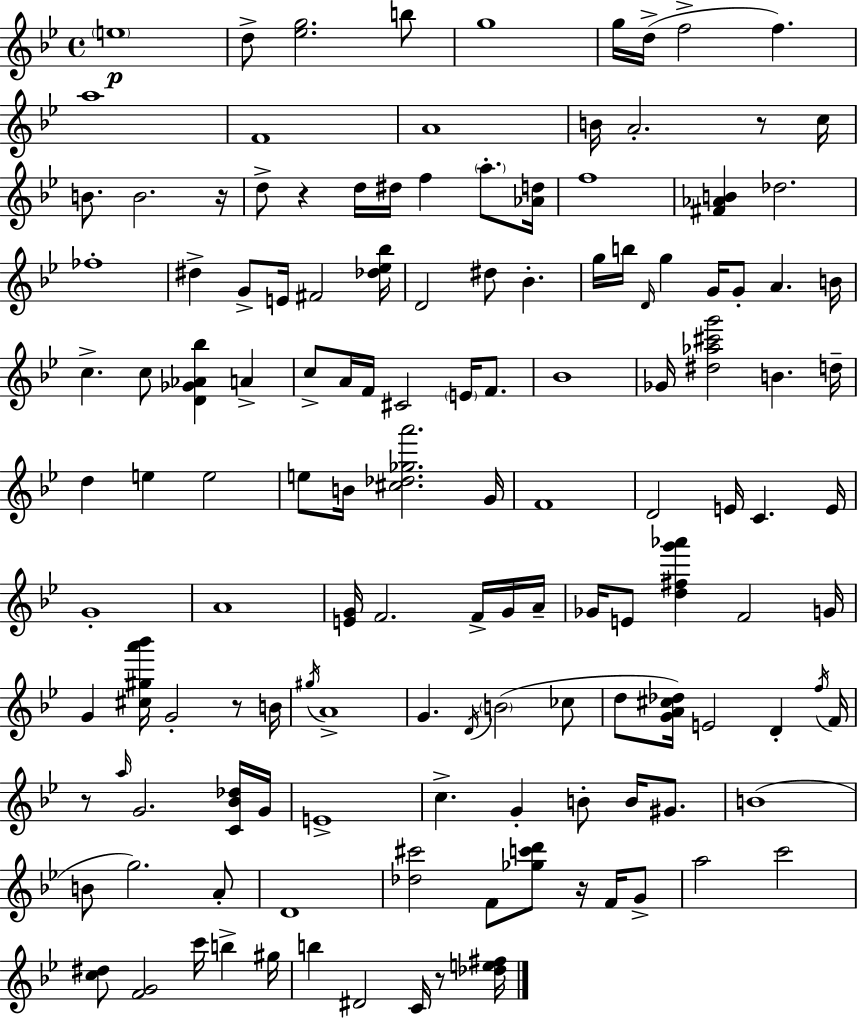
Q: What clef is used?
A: treble